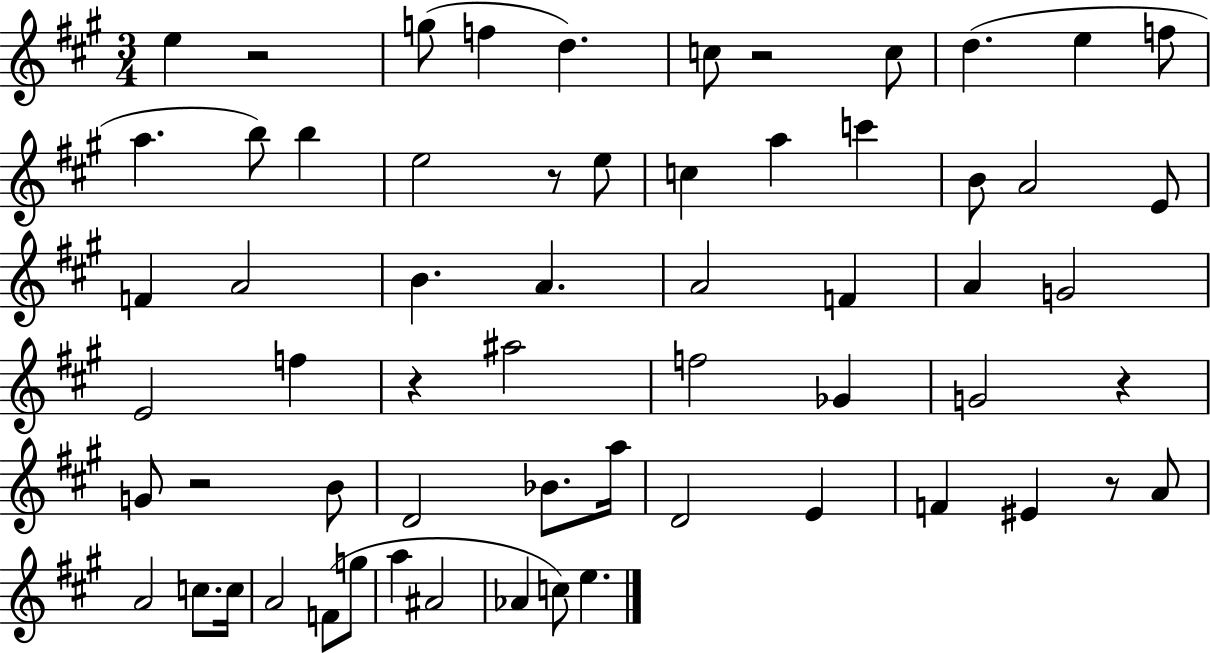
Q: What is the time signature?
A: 3/4